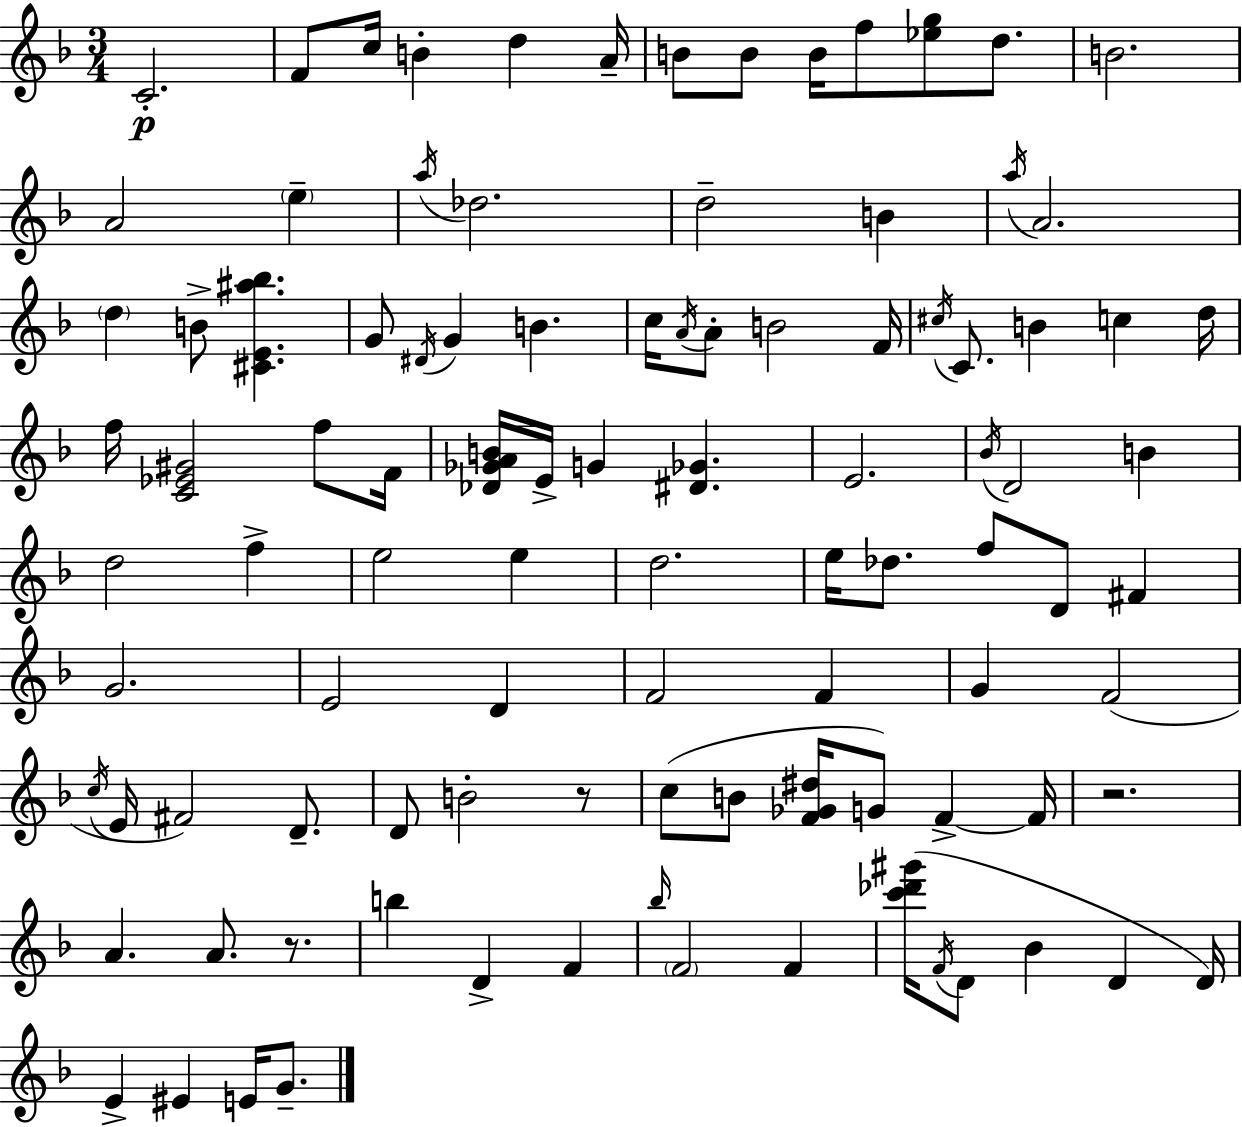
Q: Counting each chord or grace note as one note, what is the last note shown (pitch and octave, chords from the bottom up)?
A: G4